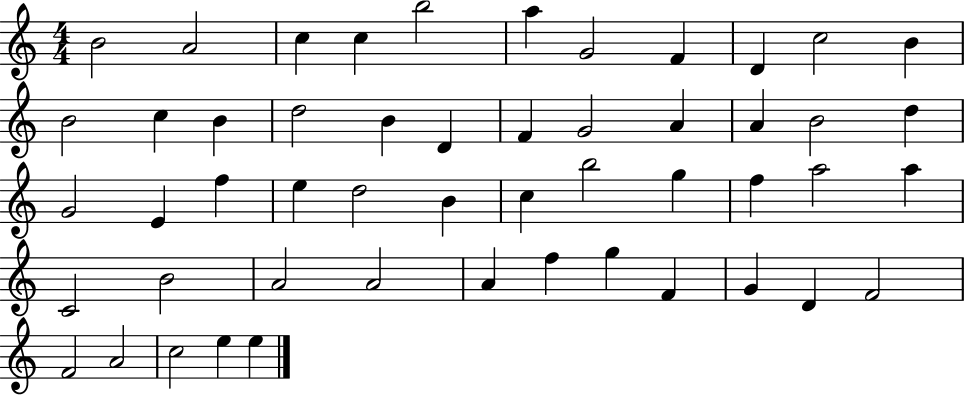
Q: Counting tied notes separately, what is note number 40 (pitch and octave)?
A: A4